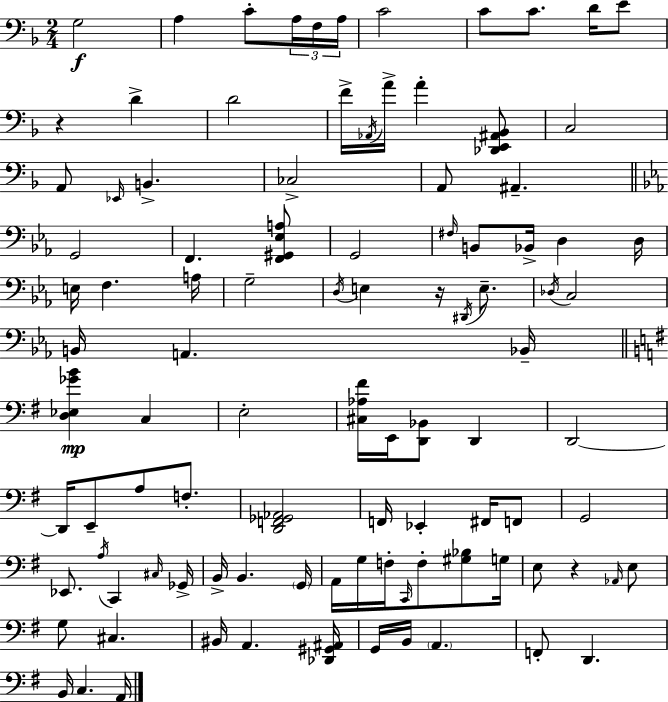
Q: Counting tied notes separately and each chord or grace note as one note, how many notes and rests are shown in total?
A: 99